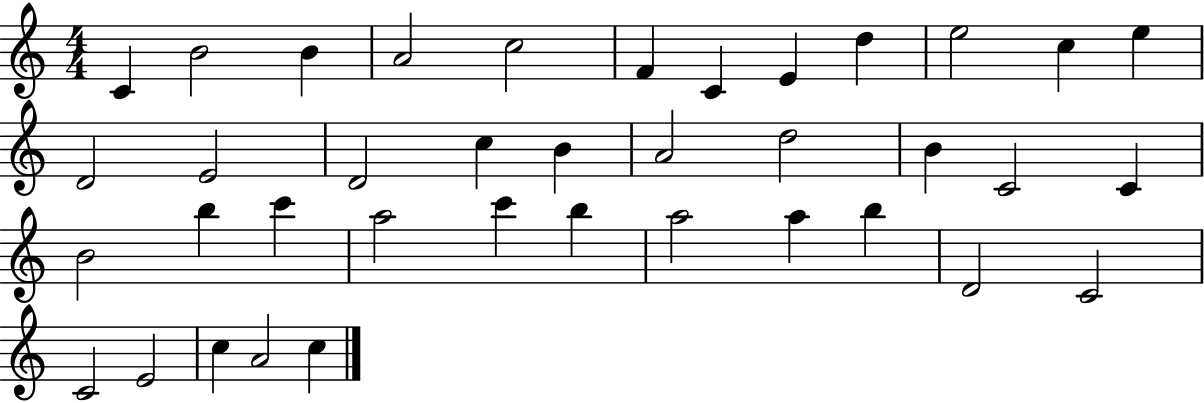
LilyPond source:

{
  \clef treble
  \numericTimeSignature
  \time 4/4
  \key c \major
  c'4 b'2 b'4 | a'2 c''2 | f'4 c'4 e'4 d''4 | e''2 c''4 e''4 | \break d'2 e'2 | d'2 c''4 b'4 | a'2 d''2 | b'4 c'2 c'4 | \break b'2 b''4 c'''4 | a''2 c'''4 b''4 | a''2 a''4 b''4 | d'2 c'2 | \break c'2 e'2 | c''4 a'2 c''4 | \bar "|."
}